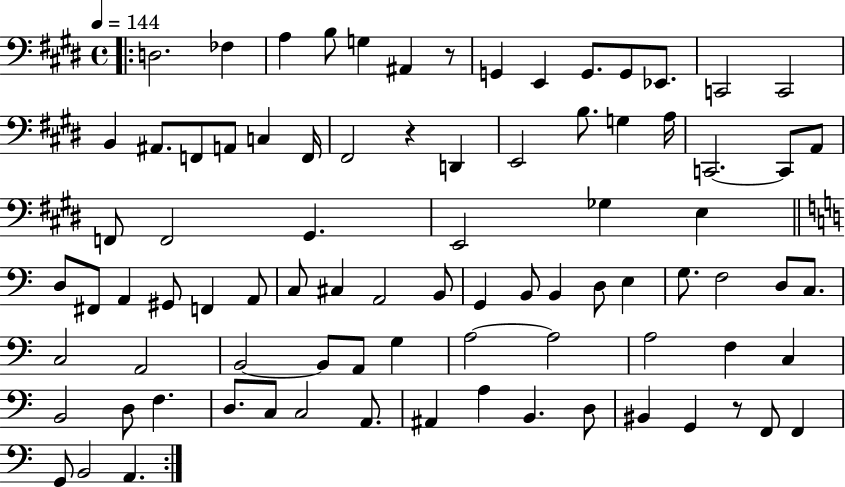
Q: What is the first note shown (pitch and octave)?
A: D3